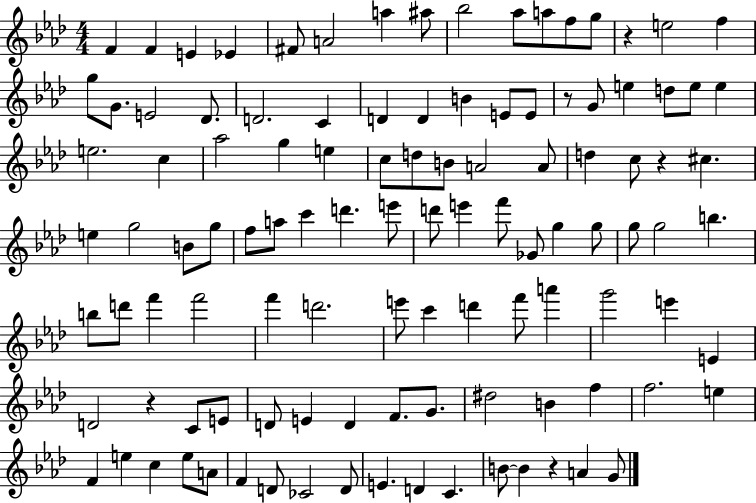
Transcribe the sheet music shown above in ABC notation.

X:1
T:
M:4/4
L:1/8
K:Ab
F2 F2 =E2 _E2 | ^F =A4 =a2 ^a | b4 a =a f g | z2 =e4 f2 |
g G3/2 =E4 D3/2 | =D6 C2 | =D2 =D2 =B2 =E =E | z G =e2 =d =e =e2 |
=e6 c2 | a4 g2 =e2 | c =d =B =A4 =A | =d2 c z2 ^c3 |
=e2 g4 =B g | f =a c'2 =d'3 =e' | =d' =e'2 f' _G =g2 =g | g g4 =b3 |
=b =d' f'2 f'4 | f'2 =d'6 | =e' c'2 =d'2 f' =a'2 | g'4 =e'2 =E2 |
=D4 z2 C =E | =D =E2 =D2 F3/2 G3/2 | ^d4 =B2 f2 | f6 =e2 |
F2 =e2 c2 =e =A | F2 =D _C4 =D | =E3 =D2 C3 | =B- =B2 z2 =A2 G |]